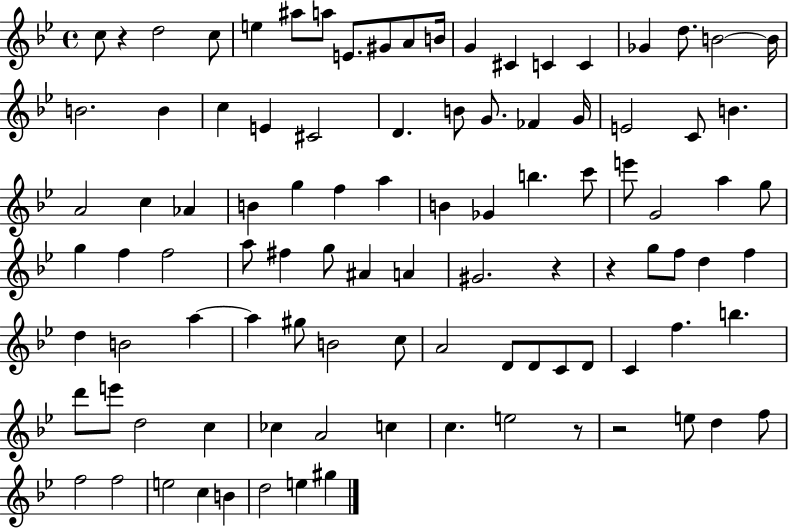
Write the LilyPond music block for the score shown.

{
  \clef treble
  \time 4/4
  \defaultTimeSignature
  \key bes \major
  c''8 r4 d''2 c''8 | e''4 ais''8 a''8 e'8. gis'8 a'8 b'16 | g'4 cis'4 c'4 c'4 | ges'4 d''8. b'2~ b'16 | \break b'2. b'4 | c''4 e'4 cis'2 | d'4. b'8 g'8. fes'4 g'16 | e'2 c'8 b'4. | \break a'2 c''4 aes'4 | b'4 g''4 f''4 a''4 | b'4 ges'4 b''4. c'''8 | e'''8 g'2 a''4 g''8 | \break g''4 f''4 f''2 | a''8 fis''4 g''8 ais'4 a'4 | gis'2. r4 | r4 g''8 f''8 d''4 f''4 | \break d''4 b'2 a''4~ | a''4 gis''8 b'2 c''8 | a'2 d'8 d'8 c'8 d'8 | c'4 f''4. b''4. | \break d'''8 e'''8 d''2 c''4 | ces''4 a'2 c''4 | c''4. e''2 r8 | r2 e''8 d''4 f''8 | \break f''2 f''2 | e''2 c''4 b'4 | d''2 e''4 gis''4 | \bar "|."
}